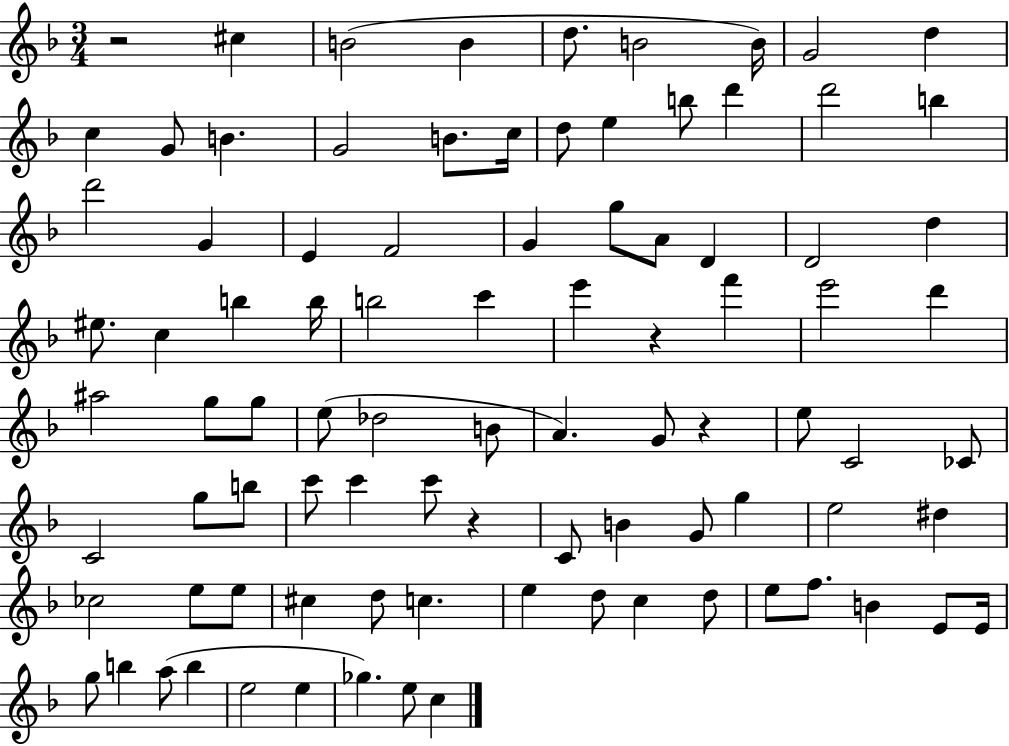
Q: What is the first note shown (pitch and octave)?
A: C#5